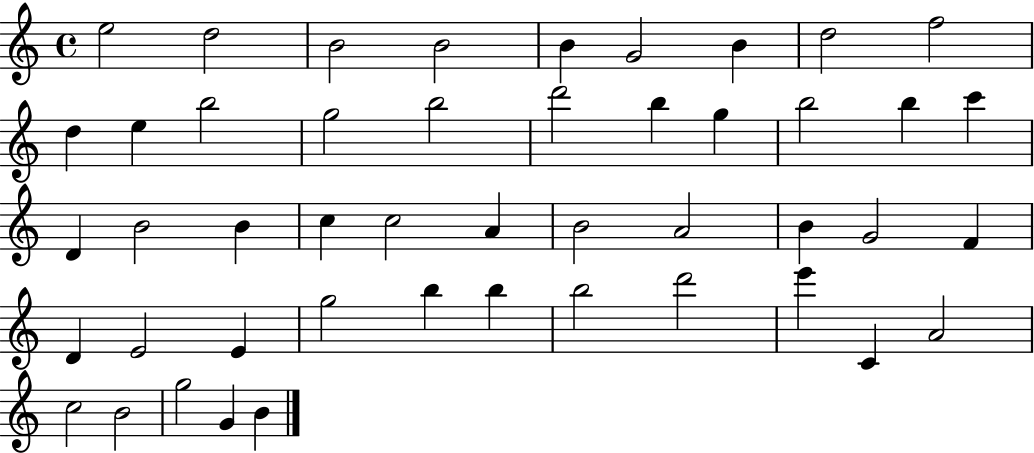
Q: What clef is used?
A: treble